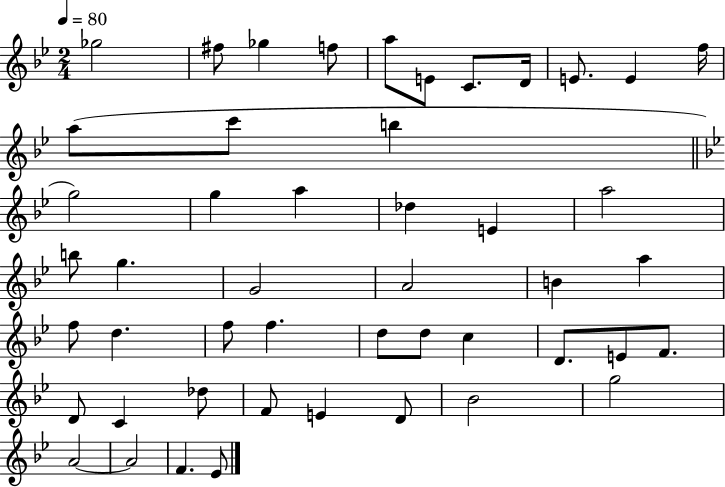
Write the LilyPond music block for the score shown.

{
  \clef treble
  \numericTimeSignature
  \time 2/4
  \key bes \major
  \tempo 4 = 80
  ges''2 | fis''8 ges''4 f''8 | a''8 e'8 c'8. d'16 | e'8. e'4 f''16 | \break a''8( c'''8 b''4 | \bar "||" \break \key bes \major g''2) | g''4 a''4 | des''4 e'4 | a''2 | \break b''8 g''4. | g'2 | a'2 | b'4 a''4 | \break f''8 d''4. | f''8 f''4. | d''8 d''8 c''4 | d'8. e'8 f'8. | \break d'8 c'4 des''8 | f'8 e'4 d'8 | bes'2 | g''2 | \break a'2~ | a'2 | f'4. ees'8 | \bar "|."
}